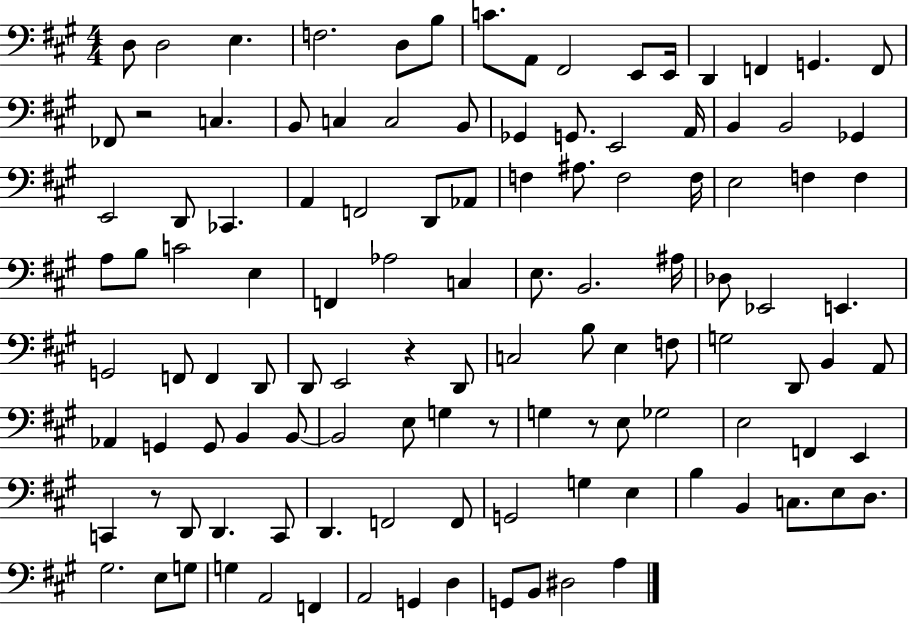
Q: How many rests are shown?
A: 5